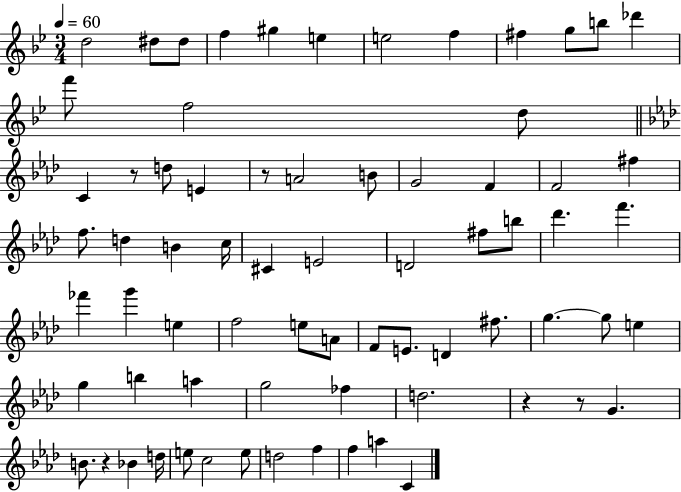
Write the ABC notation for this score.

X:1
T:
M:3/4
L:1/8
Q:1/4=60
K:Bb
d4 ^d ^d | f2 ^g2 =e2 | =e4 f2 | ^f2 g =b _d'2 |
f' f4 d ||
K:Fm
C2 z =d =E2 | z =A4 =B | G4 F2 | F4 ^f2 |
f3/2 =d2 =B2 c/2 | ^C2 =E4 | =D4 ^f =b | d'3 f'3 |
_f'2 g'2 =e2 | f4 =e =A | F =E3/2 =D2 ^f3/2 | g3- g =e2 |
g2 =b2 =a2 | g4 _f2 | =d6 | z2 z G3 |
=B3/2 z2 _B2 =d/2 | =e c4 =e | =d4 f2 | f2 =a2 C2 |]